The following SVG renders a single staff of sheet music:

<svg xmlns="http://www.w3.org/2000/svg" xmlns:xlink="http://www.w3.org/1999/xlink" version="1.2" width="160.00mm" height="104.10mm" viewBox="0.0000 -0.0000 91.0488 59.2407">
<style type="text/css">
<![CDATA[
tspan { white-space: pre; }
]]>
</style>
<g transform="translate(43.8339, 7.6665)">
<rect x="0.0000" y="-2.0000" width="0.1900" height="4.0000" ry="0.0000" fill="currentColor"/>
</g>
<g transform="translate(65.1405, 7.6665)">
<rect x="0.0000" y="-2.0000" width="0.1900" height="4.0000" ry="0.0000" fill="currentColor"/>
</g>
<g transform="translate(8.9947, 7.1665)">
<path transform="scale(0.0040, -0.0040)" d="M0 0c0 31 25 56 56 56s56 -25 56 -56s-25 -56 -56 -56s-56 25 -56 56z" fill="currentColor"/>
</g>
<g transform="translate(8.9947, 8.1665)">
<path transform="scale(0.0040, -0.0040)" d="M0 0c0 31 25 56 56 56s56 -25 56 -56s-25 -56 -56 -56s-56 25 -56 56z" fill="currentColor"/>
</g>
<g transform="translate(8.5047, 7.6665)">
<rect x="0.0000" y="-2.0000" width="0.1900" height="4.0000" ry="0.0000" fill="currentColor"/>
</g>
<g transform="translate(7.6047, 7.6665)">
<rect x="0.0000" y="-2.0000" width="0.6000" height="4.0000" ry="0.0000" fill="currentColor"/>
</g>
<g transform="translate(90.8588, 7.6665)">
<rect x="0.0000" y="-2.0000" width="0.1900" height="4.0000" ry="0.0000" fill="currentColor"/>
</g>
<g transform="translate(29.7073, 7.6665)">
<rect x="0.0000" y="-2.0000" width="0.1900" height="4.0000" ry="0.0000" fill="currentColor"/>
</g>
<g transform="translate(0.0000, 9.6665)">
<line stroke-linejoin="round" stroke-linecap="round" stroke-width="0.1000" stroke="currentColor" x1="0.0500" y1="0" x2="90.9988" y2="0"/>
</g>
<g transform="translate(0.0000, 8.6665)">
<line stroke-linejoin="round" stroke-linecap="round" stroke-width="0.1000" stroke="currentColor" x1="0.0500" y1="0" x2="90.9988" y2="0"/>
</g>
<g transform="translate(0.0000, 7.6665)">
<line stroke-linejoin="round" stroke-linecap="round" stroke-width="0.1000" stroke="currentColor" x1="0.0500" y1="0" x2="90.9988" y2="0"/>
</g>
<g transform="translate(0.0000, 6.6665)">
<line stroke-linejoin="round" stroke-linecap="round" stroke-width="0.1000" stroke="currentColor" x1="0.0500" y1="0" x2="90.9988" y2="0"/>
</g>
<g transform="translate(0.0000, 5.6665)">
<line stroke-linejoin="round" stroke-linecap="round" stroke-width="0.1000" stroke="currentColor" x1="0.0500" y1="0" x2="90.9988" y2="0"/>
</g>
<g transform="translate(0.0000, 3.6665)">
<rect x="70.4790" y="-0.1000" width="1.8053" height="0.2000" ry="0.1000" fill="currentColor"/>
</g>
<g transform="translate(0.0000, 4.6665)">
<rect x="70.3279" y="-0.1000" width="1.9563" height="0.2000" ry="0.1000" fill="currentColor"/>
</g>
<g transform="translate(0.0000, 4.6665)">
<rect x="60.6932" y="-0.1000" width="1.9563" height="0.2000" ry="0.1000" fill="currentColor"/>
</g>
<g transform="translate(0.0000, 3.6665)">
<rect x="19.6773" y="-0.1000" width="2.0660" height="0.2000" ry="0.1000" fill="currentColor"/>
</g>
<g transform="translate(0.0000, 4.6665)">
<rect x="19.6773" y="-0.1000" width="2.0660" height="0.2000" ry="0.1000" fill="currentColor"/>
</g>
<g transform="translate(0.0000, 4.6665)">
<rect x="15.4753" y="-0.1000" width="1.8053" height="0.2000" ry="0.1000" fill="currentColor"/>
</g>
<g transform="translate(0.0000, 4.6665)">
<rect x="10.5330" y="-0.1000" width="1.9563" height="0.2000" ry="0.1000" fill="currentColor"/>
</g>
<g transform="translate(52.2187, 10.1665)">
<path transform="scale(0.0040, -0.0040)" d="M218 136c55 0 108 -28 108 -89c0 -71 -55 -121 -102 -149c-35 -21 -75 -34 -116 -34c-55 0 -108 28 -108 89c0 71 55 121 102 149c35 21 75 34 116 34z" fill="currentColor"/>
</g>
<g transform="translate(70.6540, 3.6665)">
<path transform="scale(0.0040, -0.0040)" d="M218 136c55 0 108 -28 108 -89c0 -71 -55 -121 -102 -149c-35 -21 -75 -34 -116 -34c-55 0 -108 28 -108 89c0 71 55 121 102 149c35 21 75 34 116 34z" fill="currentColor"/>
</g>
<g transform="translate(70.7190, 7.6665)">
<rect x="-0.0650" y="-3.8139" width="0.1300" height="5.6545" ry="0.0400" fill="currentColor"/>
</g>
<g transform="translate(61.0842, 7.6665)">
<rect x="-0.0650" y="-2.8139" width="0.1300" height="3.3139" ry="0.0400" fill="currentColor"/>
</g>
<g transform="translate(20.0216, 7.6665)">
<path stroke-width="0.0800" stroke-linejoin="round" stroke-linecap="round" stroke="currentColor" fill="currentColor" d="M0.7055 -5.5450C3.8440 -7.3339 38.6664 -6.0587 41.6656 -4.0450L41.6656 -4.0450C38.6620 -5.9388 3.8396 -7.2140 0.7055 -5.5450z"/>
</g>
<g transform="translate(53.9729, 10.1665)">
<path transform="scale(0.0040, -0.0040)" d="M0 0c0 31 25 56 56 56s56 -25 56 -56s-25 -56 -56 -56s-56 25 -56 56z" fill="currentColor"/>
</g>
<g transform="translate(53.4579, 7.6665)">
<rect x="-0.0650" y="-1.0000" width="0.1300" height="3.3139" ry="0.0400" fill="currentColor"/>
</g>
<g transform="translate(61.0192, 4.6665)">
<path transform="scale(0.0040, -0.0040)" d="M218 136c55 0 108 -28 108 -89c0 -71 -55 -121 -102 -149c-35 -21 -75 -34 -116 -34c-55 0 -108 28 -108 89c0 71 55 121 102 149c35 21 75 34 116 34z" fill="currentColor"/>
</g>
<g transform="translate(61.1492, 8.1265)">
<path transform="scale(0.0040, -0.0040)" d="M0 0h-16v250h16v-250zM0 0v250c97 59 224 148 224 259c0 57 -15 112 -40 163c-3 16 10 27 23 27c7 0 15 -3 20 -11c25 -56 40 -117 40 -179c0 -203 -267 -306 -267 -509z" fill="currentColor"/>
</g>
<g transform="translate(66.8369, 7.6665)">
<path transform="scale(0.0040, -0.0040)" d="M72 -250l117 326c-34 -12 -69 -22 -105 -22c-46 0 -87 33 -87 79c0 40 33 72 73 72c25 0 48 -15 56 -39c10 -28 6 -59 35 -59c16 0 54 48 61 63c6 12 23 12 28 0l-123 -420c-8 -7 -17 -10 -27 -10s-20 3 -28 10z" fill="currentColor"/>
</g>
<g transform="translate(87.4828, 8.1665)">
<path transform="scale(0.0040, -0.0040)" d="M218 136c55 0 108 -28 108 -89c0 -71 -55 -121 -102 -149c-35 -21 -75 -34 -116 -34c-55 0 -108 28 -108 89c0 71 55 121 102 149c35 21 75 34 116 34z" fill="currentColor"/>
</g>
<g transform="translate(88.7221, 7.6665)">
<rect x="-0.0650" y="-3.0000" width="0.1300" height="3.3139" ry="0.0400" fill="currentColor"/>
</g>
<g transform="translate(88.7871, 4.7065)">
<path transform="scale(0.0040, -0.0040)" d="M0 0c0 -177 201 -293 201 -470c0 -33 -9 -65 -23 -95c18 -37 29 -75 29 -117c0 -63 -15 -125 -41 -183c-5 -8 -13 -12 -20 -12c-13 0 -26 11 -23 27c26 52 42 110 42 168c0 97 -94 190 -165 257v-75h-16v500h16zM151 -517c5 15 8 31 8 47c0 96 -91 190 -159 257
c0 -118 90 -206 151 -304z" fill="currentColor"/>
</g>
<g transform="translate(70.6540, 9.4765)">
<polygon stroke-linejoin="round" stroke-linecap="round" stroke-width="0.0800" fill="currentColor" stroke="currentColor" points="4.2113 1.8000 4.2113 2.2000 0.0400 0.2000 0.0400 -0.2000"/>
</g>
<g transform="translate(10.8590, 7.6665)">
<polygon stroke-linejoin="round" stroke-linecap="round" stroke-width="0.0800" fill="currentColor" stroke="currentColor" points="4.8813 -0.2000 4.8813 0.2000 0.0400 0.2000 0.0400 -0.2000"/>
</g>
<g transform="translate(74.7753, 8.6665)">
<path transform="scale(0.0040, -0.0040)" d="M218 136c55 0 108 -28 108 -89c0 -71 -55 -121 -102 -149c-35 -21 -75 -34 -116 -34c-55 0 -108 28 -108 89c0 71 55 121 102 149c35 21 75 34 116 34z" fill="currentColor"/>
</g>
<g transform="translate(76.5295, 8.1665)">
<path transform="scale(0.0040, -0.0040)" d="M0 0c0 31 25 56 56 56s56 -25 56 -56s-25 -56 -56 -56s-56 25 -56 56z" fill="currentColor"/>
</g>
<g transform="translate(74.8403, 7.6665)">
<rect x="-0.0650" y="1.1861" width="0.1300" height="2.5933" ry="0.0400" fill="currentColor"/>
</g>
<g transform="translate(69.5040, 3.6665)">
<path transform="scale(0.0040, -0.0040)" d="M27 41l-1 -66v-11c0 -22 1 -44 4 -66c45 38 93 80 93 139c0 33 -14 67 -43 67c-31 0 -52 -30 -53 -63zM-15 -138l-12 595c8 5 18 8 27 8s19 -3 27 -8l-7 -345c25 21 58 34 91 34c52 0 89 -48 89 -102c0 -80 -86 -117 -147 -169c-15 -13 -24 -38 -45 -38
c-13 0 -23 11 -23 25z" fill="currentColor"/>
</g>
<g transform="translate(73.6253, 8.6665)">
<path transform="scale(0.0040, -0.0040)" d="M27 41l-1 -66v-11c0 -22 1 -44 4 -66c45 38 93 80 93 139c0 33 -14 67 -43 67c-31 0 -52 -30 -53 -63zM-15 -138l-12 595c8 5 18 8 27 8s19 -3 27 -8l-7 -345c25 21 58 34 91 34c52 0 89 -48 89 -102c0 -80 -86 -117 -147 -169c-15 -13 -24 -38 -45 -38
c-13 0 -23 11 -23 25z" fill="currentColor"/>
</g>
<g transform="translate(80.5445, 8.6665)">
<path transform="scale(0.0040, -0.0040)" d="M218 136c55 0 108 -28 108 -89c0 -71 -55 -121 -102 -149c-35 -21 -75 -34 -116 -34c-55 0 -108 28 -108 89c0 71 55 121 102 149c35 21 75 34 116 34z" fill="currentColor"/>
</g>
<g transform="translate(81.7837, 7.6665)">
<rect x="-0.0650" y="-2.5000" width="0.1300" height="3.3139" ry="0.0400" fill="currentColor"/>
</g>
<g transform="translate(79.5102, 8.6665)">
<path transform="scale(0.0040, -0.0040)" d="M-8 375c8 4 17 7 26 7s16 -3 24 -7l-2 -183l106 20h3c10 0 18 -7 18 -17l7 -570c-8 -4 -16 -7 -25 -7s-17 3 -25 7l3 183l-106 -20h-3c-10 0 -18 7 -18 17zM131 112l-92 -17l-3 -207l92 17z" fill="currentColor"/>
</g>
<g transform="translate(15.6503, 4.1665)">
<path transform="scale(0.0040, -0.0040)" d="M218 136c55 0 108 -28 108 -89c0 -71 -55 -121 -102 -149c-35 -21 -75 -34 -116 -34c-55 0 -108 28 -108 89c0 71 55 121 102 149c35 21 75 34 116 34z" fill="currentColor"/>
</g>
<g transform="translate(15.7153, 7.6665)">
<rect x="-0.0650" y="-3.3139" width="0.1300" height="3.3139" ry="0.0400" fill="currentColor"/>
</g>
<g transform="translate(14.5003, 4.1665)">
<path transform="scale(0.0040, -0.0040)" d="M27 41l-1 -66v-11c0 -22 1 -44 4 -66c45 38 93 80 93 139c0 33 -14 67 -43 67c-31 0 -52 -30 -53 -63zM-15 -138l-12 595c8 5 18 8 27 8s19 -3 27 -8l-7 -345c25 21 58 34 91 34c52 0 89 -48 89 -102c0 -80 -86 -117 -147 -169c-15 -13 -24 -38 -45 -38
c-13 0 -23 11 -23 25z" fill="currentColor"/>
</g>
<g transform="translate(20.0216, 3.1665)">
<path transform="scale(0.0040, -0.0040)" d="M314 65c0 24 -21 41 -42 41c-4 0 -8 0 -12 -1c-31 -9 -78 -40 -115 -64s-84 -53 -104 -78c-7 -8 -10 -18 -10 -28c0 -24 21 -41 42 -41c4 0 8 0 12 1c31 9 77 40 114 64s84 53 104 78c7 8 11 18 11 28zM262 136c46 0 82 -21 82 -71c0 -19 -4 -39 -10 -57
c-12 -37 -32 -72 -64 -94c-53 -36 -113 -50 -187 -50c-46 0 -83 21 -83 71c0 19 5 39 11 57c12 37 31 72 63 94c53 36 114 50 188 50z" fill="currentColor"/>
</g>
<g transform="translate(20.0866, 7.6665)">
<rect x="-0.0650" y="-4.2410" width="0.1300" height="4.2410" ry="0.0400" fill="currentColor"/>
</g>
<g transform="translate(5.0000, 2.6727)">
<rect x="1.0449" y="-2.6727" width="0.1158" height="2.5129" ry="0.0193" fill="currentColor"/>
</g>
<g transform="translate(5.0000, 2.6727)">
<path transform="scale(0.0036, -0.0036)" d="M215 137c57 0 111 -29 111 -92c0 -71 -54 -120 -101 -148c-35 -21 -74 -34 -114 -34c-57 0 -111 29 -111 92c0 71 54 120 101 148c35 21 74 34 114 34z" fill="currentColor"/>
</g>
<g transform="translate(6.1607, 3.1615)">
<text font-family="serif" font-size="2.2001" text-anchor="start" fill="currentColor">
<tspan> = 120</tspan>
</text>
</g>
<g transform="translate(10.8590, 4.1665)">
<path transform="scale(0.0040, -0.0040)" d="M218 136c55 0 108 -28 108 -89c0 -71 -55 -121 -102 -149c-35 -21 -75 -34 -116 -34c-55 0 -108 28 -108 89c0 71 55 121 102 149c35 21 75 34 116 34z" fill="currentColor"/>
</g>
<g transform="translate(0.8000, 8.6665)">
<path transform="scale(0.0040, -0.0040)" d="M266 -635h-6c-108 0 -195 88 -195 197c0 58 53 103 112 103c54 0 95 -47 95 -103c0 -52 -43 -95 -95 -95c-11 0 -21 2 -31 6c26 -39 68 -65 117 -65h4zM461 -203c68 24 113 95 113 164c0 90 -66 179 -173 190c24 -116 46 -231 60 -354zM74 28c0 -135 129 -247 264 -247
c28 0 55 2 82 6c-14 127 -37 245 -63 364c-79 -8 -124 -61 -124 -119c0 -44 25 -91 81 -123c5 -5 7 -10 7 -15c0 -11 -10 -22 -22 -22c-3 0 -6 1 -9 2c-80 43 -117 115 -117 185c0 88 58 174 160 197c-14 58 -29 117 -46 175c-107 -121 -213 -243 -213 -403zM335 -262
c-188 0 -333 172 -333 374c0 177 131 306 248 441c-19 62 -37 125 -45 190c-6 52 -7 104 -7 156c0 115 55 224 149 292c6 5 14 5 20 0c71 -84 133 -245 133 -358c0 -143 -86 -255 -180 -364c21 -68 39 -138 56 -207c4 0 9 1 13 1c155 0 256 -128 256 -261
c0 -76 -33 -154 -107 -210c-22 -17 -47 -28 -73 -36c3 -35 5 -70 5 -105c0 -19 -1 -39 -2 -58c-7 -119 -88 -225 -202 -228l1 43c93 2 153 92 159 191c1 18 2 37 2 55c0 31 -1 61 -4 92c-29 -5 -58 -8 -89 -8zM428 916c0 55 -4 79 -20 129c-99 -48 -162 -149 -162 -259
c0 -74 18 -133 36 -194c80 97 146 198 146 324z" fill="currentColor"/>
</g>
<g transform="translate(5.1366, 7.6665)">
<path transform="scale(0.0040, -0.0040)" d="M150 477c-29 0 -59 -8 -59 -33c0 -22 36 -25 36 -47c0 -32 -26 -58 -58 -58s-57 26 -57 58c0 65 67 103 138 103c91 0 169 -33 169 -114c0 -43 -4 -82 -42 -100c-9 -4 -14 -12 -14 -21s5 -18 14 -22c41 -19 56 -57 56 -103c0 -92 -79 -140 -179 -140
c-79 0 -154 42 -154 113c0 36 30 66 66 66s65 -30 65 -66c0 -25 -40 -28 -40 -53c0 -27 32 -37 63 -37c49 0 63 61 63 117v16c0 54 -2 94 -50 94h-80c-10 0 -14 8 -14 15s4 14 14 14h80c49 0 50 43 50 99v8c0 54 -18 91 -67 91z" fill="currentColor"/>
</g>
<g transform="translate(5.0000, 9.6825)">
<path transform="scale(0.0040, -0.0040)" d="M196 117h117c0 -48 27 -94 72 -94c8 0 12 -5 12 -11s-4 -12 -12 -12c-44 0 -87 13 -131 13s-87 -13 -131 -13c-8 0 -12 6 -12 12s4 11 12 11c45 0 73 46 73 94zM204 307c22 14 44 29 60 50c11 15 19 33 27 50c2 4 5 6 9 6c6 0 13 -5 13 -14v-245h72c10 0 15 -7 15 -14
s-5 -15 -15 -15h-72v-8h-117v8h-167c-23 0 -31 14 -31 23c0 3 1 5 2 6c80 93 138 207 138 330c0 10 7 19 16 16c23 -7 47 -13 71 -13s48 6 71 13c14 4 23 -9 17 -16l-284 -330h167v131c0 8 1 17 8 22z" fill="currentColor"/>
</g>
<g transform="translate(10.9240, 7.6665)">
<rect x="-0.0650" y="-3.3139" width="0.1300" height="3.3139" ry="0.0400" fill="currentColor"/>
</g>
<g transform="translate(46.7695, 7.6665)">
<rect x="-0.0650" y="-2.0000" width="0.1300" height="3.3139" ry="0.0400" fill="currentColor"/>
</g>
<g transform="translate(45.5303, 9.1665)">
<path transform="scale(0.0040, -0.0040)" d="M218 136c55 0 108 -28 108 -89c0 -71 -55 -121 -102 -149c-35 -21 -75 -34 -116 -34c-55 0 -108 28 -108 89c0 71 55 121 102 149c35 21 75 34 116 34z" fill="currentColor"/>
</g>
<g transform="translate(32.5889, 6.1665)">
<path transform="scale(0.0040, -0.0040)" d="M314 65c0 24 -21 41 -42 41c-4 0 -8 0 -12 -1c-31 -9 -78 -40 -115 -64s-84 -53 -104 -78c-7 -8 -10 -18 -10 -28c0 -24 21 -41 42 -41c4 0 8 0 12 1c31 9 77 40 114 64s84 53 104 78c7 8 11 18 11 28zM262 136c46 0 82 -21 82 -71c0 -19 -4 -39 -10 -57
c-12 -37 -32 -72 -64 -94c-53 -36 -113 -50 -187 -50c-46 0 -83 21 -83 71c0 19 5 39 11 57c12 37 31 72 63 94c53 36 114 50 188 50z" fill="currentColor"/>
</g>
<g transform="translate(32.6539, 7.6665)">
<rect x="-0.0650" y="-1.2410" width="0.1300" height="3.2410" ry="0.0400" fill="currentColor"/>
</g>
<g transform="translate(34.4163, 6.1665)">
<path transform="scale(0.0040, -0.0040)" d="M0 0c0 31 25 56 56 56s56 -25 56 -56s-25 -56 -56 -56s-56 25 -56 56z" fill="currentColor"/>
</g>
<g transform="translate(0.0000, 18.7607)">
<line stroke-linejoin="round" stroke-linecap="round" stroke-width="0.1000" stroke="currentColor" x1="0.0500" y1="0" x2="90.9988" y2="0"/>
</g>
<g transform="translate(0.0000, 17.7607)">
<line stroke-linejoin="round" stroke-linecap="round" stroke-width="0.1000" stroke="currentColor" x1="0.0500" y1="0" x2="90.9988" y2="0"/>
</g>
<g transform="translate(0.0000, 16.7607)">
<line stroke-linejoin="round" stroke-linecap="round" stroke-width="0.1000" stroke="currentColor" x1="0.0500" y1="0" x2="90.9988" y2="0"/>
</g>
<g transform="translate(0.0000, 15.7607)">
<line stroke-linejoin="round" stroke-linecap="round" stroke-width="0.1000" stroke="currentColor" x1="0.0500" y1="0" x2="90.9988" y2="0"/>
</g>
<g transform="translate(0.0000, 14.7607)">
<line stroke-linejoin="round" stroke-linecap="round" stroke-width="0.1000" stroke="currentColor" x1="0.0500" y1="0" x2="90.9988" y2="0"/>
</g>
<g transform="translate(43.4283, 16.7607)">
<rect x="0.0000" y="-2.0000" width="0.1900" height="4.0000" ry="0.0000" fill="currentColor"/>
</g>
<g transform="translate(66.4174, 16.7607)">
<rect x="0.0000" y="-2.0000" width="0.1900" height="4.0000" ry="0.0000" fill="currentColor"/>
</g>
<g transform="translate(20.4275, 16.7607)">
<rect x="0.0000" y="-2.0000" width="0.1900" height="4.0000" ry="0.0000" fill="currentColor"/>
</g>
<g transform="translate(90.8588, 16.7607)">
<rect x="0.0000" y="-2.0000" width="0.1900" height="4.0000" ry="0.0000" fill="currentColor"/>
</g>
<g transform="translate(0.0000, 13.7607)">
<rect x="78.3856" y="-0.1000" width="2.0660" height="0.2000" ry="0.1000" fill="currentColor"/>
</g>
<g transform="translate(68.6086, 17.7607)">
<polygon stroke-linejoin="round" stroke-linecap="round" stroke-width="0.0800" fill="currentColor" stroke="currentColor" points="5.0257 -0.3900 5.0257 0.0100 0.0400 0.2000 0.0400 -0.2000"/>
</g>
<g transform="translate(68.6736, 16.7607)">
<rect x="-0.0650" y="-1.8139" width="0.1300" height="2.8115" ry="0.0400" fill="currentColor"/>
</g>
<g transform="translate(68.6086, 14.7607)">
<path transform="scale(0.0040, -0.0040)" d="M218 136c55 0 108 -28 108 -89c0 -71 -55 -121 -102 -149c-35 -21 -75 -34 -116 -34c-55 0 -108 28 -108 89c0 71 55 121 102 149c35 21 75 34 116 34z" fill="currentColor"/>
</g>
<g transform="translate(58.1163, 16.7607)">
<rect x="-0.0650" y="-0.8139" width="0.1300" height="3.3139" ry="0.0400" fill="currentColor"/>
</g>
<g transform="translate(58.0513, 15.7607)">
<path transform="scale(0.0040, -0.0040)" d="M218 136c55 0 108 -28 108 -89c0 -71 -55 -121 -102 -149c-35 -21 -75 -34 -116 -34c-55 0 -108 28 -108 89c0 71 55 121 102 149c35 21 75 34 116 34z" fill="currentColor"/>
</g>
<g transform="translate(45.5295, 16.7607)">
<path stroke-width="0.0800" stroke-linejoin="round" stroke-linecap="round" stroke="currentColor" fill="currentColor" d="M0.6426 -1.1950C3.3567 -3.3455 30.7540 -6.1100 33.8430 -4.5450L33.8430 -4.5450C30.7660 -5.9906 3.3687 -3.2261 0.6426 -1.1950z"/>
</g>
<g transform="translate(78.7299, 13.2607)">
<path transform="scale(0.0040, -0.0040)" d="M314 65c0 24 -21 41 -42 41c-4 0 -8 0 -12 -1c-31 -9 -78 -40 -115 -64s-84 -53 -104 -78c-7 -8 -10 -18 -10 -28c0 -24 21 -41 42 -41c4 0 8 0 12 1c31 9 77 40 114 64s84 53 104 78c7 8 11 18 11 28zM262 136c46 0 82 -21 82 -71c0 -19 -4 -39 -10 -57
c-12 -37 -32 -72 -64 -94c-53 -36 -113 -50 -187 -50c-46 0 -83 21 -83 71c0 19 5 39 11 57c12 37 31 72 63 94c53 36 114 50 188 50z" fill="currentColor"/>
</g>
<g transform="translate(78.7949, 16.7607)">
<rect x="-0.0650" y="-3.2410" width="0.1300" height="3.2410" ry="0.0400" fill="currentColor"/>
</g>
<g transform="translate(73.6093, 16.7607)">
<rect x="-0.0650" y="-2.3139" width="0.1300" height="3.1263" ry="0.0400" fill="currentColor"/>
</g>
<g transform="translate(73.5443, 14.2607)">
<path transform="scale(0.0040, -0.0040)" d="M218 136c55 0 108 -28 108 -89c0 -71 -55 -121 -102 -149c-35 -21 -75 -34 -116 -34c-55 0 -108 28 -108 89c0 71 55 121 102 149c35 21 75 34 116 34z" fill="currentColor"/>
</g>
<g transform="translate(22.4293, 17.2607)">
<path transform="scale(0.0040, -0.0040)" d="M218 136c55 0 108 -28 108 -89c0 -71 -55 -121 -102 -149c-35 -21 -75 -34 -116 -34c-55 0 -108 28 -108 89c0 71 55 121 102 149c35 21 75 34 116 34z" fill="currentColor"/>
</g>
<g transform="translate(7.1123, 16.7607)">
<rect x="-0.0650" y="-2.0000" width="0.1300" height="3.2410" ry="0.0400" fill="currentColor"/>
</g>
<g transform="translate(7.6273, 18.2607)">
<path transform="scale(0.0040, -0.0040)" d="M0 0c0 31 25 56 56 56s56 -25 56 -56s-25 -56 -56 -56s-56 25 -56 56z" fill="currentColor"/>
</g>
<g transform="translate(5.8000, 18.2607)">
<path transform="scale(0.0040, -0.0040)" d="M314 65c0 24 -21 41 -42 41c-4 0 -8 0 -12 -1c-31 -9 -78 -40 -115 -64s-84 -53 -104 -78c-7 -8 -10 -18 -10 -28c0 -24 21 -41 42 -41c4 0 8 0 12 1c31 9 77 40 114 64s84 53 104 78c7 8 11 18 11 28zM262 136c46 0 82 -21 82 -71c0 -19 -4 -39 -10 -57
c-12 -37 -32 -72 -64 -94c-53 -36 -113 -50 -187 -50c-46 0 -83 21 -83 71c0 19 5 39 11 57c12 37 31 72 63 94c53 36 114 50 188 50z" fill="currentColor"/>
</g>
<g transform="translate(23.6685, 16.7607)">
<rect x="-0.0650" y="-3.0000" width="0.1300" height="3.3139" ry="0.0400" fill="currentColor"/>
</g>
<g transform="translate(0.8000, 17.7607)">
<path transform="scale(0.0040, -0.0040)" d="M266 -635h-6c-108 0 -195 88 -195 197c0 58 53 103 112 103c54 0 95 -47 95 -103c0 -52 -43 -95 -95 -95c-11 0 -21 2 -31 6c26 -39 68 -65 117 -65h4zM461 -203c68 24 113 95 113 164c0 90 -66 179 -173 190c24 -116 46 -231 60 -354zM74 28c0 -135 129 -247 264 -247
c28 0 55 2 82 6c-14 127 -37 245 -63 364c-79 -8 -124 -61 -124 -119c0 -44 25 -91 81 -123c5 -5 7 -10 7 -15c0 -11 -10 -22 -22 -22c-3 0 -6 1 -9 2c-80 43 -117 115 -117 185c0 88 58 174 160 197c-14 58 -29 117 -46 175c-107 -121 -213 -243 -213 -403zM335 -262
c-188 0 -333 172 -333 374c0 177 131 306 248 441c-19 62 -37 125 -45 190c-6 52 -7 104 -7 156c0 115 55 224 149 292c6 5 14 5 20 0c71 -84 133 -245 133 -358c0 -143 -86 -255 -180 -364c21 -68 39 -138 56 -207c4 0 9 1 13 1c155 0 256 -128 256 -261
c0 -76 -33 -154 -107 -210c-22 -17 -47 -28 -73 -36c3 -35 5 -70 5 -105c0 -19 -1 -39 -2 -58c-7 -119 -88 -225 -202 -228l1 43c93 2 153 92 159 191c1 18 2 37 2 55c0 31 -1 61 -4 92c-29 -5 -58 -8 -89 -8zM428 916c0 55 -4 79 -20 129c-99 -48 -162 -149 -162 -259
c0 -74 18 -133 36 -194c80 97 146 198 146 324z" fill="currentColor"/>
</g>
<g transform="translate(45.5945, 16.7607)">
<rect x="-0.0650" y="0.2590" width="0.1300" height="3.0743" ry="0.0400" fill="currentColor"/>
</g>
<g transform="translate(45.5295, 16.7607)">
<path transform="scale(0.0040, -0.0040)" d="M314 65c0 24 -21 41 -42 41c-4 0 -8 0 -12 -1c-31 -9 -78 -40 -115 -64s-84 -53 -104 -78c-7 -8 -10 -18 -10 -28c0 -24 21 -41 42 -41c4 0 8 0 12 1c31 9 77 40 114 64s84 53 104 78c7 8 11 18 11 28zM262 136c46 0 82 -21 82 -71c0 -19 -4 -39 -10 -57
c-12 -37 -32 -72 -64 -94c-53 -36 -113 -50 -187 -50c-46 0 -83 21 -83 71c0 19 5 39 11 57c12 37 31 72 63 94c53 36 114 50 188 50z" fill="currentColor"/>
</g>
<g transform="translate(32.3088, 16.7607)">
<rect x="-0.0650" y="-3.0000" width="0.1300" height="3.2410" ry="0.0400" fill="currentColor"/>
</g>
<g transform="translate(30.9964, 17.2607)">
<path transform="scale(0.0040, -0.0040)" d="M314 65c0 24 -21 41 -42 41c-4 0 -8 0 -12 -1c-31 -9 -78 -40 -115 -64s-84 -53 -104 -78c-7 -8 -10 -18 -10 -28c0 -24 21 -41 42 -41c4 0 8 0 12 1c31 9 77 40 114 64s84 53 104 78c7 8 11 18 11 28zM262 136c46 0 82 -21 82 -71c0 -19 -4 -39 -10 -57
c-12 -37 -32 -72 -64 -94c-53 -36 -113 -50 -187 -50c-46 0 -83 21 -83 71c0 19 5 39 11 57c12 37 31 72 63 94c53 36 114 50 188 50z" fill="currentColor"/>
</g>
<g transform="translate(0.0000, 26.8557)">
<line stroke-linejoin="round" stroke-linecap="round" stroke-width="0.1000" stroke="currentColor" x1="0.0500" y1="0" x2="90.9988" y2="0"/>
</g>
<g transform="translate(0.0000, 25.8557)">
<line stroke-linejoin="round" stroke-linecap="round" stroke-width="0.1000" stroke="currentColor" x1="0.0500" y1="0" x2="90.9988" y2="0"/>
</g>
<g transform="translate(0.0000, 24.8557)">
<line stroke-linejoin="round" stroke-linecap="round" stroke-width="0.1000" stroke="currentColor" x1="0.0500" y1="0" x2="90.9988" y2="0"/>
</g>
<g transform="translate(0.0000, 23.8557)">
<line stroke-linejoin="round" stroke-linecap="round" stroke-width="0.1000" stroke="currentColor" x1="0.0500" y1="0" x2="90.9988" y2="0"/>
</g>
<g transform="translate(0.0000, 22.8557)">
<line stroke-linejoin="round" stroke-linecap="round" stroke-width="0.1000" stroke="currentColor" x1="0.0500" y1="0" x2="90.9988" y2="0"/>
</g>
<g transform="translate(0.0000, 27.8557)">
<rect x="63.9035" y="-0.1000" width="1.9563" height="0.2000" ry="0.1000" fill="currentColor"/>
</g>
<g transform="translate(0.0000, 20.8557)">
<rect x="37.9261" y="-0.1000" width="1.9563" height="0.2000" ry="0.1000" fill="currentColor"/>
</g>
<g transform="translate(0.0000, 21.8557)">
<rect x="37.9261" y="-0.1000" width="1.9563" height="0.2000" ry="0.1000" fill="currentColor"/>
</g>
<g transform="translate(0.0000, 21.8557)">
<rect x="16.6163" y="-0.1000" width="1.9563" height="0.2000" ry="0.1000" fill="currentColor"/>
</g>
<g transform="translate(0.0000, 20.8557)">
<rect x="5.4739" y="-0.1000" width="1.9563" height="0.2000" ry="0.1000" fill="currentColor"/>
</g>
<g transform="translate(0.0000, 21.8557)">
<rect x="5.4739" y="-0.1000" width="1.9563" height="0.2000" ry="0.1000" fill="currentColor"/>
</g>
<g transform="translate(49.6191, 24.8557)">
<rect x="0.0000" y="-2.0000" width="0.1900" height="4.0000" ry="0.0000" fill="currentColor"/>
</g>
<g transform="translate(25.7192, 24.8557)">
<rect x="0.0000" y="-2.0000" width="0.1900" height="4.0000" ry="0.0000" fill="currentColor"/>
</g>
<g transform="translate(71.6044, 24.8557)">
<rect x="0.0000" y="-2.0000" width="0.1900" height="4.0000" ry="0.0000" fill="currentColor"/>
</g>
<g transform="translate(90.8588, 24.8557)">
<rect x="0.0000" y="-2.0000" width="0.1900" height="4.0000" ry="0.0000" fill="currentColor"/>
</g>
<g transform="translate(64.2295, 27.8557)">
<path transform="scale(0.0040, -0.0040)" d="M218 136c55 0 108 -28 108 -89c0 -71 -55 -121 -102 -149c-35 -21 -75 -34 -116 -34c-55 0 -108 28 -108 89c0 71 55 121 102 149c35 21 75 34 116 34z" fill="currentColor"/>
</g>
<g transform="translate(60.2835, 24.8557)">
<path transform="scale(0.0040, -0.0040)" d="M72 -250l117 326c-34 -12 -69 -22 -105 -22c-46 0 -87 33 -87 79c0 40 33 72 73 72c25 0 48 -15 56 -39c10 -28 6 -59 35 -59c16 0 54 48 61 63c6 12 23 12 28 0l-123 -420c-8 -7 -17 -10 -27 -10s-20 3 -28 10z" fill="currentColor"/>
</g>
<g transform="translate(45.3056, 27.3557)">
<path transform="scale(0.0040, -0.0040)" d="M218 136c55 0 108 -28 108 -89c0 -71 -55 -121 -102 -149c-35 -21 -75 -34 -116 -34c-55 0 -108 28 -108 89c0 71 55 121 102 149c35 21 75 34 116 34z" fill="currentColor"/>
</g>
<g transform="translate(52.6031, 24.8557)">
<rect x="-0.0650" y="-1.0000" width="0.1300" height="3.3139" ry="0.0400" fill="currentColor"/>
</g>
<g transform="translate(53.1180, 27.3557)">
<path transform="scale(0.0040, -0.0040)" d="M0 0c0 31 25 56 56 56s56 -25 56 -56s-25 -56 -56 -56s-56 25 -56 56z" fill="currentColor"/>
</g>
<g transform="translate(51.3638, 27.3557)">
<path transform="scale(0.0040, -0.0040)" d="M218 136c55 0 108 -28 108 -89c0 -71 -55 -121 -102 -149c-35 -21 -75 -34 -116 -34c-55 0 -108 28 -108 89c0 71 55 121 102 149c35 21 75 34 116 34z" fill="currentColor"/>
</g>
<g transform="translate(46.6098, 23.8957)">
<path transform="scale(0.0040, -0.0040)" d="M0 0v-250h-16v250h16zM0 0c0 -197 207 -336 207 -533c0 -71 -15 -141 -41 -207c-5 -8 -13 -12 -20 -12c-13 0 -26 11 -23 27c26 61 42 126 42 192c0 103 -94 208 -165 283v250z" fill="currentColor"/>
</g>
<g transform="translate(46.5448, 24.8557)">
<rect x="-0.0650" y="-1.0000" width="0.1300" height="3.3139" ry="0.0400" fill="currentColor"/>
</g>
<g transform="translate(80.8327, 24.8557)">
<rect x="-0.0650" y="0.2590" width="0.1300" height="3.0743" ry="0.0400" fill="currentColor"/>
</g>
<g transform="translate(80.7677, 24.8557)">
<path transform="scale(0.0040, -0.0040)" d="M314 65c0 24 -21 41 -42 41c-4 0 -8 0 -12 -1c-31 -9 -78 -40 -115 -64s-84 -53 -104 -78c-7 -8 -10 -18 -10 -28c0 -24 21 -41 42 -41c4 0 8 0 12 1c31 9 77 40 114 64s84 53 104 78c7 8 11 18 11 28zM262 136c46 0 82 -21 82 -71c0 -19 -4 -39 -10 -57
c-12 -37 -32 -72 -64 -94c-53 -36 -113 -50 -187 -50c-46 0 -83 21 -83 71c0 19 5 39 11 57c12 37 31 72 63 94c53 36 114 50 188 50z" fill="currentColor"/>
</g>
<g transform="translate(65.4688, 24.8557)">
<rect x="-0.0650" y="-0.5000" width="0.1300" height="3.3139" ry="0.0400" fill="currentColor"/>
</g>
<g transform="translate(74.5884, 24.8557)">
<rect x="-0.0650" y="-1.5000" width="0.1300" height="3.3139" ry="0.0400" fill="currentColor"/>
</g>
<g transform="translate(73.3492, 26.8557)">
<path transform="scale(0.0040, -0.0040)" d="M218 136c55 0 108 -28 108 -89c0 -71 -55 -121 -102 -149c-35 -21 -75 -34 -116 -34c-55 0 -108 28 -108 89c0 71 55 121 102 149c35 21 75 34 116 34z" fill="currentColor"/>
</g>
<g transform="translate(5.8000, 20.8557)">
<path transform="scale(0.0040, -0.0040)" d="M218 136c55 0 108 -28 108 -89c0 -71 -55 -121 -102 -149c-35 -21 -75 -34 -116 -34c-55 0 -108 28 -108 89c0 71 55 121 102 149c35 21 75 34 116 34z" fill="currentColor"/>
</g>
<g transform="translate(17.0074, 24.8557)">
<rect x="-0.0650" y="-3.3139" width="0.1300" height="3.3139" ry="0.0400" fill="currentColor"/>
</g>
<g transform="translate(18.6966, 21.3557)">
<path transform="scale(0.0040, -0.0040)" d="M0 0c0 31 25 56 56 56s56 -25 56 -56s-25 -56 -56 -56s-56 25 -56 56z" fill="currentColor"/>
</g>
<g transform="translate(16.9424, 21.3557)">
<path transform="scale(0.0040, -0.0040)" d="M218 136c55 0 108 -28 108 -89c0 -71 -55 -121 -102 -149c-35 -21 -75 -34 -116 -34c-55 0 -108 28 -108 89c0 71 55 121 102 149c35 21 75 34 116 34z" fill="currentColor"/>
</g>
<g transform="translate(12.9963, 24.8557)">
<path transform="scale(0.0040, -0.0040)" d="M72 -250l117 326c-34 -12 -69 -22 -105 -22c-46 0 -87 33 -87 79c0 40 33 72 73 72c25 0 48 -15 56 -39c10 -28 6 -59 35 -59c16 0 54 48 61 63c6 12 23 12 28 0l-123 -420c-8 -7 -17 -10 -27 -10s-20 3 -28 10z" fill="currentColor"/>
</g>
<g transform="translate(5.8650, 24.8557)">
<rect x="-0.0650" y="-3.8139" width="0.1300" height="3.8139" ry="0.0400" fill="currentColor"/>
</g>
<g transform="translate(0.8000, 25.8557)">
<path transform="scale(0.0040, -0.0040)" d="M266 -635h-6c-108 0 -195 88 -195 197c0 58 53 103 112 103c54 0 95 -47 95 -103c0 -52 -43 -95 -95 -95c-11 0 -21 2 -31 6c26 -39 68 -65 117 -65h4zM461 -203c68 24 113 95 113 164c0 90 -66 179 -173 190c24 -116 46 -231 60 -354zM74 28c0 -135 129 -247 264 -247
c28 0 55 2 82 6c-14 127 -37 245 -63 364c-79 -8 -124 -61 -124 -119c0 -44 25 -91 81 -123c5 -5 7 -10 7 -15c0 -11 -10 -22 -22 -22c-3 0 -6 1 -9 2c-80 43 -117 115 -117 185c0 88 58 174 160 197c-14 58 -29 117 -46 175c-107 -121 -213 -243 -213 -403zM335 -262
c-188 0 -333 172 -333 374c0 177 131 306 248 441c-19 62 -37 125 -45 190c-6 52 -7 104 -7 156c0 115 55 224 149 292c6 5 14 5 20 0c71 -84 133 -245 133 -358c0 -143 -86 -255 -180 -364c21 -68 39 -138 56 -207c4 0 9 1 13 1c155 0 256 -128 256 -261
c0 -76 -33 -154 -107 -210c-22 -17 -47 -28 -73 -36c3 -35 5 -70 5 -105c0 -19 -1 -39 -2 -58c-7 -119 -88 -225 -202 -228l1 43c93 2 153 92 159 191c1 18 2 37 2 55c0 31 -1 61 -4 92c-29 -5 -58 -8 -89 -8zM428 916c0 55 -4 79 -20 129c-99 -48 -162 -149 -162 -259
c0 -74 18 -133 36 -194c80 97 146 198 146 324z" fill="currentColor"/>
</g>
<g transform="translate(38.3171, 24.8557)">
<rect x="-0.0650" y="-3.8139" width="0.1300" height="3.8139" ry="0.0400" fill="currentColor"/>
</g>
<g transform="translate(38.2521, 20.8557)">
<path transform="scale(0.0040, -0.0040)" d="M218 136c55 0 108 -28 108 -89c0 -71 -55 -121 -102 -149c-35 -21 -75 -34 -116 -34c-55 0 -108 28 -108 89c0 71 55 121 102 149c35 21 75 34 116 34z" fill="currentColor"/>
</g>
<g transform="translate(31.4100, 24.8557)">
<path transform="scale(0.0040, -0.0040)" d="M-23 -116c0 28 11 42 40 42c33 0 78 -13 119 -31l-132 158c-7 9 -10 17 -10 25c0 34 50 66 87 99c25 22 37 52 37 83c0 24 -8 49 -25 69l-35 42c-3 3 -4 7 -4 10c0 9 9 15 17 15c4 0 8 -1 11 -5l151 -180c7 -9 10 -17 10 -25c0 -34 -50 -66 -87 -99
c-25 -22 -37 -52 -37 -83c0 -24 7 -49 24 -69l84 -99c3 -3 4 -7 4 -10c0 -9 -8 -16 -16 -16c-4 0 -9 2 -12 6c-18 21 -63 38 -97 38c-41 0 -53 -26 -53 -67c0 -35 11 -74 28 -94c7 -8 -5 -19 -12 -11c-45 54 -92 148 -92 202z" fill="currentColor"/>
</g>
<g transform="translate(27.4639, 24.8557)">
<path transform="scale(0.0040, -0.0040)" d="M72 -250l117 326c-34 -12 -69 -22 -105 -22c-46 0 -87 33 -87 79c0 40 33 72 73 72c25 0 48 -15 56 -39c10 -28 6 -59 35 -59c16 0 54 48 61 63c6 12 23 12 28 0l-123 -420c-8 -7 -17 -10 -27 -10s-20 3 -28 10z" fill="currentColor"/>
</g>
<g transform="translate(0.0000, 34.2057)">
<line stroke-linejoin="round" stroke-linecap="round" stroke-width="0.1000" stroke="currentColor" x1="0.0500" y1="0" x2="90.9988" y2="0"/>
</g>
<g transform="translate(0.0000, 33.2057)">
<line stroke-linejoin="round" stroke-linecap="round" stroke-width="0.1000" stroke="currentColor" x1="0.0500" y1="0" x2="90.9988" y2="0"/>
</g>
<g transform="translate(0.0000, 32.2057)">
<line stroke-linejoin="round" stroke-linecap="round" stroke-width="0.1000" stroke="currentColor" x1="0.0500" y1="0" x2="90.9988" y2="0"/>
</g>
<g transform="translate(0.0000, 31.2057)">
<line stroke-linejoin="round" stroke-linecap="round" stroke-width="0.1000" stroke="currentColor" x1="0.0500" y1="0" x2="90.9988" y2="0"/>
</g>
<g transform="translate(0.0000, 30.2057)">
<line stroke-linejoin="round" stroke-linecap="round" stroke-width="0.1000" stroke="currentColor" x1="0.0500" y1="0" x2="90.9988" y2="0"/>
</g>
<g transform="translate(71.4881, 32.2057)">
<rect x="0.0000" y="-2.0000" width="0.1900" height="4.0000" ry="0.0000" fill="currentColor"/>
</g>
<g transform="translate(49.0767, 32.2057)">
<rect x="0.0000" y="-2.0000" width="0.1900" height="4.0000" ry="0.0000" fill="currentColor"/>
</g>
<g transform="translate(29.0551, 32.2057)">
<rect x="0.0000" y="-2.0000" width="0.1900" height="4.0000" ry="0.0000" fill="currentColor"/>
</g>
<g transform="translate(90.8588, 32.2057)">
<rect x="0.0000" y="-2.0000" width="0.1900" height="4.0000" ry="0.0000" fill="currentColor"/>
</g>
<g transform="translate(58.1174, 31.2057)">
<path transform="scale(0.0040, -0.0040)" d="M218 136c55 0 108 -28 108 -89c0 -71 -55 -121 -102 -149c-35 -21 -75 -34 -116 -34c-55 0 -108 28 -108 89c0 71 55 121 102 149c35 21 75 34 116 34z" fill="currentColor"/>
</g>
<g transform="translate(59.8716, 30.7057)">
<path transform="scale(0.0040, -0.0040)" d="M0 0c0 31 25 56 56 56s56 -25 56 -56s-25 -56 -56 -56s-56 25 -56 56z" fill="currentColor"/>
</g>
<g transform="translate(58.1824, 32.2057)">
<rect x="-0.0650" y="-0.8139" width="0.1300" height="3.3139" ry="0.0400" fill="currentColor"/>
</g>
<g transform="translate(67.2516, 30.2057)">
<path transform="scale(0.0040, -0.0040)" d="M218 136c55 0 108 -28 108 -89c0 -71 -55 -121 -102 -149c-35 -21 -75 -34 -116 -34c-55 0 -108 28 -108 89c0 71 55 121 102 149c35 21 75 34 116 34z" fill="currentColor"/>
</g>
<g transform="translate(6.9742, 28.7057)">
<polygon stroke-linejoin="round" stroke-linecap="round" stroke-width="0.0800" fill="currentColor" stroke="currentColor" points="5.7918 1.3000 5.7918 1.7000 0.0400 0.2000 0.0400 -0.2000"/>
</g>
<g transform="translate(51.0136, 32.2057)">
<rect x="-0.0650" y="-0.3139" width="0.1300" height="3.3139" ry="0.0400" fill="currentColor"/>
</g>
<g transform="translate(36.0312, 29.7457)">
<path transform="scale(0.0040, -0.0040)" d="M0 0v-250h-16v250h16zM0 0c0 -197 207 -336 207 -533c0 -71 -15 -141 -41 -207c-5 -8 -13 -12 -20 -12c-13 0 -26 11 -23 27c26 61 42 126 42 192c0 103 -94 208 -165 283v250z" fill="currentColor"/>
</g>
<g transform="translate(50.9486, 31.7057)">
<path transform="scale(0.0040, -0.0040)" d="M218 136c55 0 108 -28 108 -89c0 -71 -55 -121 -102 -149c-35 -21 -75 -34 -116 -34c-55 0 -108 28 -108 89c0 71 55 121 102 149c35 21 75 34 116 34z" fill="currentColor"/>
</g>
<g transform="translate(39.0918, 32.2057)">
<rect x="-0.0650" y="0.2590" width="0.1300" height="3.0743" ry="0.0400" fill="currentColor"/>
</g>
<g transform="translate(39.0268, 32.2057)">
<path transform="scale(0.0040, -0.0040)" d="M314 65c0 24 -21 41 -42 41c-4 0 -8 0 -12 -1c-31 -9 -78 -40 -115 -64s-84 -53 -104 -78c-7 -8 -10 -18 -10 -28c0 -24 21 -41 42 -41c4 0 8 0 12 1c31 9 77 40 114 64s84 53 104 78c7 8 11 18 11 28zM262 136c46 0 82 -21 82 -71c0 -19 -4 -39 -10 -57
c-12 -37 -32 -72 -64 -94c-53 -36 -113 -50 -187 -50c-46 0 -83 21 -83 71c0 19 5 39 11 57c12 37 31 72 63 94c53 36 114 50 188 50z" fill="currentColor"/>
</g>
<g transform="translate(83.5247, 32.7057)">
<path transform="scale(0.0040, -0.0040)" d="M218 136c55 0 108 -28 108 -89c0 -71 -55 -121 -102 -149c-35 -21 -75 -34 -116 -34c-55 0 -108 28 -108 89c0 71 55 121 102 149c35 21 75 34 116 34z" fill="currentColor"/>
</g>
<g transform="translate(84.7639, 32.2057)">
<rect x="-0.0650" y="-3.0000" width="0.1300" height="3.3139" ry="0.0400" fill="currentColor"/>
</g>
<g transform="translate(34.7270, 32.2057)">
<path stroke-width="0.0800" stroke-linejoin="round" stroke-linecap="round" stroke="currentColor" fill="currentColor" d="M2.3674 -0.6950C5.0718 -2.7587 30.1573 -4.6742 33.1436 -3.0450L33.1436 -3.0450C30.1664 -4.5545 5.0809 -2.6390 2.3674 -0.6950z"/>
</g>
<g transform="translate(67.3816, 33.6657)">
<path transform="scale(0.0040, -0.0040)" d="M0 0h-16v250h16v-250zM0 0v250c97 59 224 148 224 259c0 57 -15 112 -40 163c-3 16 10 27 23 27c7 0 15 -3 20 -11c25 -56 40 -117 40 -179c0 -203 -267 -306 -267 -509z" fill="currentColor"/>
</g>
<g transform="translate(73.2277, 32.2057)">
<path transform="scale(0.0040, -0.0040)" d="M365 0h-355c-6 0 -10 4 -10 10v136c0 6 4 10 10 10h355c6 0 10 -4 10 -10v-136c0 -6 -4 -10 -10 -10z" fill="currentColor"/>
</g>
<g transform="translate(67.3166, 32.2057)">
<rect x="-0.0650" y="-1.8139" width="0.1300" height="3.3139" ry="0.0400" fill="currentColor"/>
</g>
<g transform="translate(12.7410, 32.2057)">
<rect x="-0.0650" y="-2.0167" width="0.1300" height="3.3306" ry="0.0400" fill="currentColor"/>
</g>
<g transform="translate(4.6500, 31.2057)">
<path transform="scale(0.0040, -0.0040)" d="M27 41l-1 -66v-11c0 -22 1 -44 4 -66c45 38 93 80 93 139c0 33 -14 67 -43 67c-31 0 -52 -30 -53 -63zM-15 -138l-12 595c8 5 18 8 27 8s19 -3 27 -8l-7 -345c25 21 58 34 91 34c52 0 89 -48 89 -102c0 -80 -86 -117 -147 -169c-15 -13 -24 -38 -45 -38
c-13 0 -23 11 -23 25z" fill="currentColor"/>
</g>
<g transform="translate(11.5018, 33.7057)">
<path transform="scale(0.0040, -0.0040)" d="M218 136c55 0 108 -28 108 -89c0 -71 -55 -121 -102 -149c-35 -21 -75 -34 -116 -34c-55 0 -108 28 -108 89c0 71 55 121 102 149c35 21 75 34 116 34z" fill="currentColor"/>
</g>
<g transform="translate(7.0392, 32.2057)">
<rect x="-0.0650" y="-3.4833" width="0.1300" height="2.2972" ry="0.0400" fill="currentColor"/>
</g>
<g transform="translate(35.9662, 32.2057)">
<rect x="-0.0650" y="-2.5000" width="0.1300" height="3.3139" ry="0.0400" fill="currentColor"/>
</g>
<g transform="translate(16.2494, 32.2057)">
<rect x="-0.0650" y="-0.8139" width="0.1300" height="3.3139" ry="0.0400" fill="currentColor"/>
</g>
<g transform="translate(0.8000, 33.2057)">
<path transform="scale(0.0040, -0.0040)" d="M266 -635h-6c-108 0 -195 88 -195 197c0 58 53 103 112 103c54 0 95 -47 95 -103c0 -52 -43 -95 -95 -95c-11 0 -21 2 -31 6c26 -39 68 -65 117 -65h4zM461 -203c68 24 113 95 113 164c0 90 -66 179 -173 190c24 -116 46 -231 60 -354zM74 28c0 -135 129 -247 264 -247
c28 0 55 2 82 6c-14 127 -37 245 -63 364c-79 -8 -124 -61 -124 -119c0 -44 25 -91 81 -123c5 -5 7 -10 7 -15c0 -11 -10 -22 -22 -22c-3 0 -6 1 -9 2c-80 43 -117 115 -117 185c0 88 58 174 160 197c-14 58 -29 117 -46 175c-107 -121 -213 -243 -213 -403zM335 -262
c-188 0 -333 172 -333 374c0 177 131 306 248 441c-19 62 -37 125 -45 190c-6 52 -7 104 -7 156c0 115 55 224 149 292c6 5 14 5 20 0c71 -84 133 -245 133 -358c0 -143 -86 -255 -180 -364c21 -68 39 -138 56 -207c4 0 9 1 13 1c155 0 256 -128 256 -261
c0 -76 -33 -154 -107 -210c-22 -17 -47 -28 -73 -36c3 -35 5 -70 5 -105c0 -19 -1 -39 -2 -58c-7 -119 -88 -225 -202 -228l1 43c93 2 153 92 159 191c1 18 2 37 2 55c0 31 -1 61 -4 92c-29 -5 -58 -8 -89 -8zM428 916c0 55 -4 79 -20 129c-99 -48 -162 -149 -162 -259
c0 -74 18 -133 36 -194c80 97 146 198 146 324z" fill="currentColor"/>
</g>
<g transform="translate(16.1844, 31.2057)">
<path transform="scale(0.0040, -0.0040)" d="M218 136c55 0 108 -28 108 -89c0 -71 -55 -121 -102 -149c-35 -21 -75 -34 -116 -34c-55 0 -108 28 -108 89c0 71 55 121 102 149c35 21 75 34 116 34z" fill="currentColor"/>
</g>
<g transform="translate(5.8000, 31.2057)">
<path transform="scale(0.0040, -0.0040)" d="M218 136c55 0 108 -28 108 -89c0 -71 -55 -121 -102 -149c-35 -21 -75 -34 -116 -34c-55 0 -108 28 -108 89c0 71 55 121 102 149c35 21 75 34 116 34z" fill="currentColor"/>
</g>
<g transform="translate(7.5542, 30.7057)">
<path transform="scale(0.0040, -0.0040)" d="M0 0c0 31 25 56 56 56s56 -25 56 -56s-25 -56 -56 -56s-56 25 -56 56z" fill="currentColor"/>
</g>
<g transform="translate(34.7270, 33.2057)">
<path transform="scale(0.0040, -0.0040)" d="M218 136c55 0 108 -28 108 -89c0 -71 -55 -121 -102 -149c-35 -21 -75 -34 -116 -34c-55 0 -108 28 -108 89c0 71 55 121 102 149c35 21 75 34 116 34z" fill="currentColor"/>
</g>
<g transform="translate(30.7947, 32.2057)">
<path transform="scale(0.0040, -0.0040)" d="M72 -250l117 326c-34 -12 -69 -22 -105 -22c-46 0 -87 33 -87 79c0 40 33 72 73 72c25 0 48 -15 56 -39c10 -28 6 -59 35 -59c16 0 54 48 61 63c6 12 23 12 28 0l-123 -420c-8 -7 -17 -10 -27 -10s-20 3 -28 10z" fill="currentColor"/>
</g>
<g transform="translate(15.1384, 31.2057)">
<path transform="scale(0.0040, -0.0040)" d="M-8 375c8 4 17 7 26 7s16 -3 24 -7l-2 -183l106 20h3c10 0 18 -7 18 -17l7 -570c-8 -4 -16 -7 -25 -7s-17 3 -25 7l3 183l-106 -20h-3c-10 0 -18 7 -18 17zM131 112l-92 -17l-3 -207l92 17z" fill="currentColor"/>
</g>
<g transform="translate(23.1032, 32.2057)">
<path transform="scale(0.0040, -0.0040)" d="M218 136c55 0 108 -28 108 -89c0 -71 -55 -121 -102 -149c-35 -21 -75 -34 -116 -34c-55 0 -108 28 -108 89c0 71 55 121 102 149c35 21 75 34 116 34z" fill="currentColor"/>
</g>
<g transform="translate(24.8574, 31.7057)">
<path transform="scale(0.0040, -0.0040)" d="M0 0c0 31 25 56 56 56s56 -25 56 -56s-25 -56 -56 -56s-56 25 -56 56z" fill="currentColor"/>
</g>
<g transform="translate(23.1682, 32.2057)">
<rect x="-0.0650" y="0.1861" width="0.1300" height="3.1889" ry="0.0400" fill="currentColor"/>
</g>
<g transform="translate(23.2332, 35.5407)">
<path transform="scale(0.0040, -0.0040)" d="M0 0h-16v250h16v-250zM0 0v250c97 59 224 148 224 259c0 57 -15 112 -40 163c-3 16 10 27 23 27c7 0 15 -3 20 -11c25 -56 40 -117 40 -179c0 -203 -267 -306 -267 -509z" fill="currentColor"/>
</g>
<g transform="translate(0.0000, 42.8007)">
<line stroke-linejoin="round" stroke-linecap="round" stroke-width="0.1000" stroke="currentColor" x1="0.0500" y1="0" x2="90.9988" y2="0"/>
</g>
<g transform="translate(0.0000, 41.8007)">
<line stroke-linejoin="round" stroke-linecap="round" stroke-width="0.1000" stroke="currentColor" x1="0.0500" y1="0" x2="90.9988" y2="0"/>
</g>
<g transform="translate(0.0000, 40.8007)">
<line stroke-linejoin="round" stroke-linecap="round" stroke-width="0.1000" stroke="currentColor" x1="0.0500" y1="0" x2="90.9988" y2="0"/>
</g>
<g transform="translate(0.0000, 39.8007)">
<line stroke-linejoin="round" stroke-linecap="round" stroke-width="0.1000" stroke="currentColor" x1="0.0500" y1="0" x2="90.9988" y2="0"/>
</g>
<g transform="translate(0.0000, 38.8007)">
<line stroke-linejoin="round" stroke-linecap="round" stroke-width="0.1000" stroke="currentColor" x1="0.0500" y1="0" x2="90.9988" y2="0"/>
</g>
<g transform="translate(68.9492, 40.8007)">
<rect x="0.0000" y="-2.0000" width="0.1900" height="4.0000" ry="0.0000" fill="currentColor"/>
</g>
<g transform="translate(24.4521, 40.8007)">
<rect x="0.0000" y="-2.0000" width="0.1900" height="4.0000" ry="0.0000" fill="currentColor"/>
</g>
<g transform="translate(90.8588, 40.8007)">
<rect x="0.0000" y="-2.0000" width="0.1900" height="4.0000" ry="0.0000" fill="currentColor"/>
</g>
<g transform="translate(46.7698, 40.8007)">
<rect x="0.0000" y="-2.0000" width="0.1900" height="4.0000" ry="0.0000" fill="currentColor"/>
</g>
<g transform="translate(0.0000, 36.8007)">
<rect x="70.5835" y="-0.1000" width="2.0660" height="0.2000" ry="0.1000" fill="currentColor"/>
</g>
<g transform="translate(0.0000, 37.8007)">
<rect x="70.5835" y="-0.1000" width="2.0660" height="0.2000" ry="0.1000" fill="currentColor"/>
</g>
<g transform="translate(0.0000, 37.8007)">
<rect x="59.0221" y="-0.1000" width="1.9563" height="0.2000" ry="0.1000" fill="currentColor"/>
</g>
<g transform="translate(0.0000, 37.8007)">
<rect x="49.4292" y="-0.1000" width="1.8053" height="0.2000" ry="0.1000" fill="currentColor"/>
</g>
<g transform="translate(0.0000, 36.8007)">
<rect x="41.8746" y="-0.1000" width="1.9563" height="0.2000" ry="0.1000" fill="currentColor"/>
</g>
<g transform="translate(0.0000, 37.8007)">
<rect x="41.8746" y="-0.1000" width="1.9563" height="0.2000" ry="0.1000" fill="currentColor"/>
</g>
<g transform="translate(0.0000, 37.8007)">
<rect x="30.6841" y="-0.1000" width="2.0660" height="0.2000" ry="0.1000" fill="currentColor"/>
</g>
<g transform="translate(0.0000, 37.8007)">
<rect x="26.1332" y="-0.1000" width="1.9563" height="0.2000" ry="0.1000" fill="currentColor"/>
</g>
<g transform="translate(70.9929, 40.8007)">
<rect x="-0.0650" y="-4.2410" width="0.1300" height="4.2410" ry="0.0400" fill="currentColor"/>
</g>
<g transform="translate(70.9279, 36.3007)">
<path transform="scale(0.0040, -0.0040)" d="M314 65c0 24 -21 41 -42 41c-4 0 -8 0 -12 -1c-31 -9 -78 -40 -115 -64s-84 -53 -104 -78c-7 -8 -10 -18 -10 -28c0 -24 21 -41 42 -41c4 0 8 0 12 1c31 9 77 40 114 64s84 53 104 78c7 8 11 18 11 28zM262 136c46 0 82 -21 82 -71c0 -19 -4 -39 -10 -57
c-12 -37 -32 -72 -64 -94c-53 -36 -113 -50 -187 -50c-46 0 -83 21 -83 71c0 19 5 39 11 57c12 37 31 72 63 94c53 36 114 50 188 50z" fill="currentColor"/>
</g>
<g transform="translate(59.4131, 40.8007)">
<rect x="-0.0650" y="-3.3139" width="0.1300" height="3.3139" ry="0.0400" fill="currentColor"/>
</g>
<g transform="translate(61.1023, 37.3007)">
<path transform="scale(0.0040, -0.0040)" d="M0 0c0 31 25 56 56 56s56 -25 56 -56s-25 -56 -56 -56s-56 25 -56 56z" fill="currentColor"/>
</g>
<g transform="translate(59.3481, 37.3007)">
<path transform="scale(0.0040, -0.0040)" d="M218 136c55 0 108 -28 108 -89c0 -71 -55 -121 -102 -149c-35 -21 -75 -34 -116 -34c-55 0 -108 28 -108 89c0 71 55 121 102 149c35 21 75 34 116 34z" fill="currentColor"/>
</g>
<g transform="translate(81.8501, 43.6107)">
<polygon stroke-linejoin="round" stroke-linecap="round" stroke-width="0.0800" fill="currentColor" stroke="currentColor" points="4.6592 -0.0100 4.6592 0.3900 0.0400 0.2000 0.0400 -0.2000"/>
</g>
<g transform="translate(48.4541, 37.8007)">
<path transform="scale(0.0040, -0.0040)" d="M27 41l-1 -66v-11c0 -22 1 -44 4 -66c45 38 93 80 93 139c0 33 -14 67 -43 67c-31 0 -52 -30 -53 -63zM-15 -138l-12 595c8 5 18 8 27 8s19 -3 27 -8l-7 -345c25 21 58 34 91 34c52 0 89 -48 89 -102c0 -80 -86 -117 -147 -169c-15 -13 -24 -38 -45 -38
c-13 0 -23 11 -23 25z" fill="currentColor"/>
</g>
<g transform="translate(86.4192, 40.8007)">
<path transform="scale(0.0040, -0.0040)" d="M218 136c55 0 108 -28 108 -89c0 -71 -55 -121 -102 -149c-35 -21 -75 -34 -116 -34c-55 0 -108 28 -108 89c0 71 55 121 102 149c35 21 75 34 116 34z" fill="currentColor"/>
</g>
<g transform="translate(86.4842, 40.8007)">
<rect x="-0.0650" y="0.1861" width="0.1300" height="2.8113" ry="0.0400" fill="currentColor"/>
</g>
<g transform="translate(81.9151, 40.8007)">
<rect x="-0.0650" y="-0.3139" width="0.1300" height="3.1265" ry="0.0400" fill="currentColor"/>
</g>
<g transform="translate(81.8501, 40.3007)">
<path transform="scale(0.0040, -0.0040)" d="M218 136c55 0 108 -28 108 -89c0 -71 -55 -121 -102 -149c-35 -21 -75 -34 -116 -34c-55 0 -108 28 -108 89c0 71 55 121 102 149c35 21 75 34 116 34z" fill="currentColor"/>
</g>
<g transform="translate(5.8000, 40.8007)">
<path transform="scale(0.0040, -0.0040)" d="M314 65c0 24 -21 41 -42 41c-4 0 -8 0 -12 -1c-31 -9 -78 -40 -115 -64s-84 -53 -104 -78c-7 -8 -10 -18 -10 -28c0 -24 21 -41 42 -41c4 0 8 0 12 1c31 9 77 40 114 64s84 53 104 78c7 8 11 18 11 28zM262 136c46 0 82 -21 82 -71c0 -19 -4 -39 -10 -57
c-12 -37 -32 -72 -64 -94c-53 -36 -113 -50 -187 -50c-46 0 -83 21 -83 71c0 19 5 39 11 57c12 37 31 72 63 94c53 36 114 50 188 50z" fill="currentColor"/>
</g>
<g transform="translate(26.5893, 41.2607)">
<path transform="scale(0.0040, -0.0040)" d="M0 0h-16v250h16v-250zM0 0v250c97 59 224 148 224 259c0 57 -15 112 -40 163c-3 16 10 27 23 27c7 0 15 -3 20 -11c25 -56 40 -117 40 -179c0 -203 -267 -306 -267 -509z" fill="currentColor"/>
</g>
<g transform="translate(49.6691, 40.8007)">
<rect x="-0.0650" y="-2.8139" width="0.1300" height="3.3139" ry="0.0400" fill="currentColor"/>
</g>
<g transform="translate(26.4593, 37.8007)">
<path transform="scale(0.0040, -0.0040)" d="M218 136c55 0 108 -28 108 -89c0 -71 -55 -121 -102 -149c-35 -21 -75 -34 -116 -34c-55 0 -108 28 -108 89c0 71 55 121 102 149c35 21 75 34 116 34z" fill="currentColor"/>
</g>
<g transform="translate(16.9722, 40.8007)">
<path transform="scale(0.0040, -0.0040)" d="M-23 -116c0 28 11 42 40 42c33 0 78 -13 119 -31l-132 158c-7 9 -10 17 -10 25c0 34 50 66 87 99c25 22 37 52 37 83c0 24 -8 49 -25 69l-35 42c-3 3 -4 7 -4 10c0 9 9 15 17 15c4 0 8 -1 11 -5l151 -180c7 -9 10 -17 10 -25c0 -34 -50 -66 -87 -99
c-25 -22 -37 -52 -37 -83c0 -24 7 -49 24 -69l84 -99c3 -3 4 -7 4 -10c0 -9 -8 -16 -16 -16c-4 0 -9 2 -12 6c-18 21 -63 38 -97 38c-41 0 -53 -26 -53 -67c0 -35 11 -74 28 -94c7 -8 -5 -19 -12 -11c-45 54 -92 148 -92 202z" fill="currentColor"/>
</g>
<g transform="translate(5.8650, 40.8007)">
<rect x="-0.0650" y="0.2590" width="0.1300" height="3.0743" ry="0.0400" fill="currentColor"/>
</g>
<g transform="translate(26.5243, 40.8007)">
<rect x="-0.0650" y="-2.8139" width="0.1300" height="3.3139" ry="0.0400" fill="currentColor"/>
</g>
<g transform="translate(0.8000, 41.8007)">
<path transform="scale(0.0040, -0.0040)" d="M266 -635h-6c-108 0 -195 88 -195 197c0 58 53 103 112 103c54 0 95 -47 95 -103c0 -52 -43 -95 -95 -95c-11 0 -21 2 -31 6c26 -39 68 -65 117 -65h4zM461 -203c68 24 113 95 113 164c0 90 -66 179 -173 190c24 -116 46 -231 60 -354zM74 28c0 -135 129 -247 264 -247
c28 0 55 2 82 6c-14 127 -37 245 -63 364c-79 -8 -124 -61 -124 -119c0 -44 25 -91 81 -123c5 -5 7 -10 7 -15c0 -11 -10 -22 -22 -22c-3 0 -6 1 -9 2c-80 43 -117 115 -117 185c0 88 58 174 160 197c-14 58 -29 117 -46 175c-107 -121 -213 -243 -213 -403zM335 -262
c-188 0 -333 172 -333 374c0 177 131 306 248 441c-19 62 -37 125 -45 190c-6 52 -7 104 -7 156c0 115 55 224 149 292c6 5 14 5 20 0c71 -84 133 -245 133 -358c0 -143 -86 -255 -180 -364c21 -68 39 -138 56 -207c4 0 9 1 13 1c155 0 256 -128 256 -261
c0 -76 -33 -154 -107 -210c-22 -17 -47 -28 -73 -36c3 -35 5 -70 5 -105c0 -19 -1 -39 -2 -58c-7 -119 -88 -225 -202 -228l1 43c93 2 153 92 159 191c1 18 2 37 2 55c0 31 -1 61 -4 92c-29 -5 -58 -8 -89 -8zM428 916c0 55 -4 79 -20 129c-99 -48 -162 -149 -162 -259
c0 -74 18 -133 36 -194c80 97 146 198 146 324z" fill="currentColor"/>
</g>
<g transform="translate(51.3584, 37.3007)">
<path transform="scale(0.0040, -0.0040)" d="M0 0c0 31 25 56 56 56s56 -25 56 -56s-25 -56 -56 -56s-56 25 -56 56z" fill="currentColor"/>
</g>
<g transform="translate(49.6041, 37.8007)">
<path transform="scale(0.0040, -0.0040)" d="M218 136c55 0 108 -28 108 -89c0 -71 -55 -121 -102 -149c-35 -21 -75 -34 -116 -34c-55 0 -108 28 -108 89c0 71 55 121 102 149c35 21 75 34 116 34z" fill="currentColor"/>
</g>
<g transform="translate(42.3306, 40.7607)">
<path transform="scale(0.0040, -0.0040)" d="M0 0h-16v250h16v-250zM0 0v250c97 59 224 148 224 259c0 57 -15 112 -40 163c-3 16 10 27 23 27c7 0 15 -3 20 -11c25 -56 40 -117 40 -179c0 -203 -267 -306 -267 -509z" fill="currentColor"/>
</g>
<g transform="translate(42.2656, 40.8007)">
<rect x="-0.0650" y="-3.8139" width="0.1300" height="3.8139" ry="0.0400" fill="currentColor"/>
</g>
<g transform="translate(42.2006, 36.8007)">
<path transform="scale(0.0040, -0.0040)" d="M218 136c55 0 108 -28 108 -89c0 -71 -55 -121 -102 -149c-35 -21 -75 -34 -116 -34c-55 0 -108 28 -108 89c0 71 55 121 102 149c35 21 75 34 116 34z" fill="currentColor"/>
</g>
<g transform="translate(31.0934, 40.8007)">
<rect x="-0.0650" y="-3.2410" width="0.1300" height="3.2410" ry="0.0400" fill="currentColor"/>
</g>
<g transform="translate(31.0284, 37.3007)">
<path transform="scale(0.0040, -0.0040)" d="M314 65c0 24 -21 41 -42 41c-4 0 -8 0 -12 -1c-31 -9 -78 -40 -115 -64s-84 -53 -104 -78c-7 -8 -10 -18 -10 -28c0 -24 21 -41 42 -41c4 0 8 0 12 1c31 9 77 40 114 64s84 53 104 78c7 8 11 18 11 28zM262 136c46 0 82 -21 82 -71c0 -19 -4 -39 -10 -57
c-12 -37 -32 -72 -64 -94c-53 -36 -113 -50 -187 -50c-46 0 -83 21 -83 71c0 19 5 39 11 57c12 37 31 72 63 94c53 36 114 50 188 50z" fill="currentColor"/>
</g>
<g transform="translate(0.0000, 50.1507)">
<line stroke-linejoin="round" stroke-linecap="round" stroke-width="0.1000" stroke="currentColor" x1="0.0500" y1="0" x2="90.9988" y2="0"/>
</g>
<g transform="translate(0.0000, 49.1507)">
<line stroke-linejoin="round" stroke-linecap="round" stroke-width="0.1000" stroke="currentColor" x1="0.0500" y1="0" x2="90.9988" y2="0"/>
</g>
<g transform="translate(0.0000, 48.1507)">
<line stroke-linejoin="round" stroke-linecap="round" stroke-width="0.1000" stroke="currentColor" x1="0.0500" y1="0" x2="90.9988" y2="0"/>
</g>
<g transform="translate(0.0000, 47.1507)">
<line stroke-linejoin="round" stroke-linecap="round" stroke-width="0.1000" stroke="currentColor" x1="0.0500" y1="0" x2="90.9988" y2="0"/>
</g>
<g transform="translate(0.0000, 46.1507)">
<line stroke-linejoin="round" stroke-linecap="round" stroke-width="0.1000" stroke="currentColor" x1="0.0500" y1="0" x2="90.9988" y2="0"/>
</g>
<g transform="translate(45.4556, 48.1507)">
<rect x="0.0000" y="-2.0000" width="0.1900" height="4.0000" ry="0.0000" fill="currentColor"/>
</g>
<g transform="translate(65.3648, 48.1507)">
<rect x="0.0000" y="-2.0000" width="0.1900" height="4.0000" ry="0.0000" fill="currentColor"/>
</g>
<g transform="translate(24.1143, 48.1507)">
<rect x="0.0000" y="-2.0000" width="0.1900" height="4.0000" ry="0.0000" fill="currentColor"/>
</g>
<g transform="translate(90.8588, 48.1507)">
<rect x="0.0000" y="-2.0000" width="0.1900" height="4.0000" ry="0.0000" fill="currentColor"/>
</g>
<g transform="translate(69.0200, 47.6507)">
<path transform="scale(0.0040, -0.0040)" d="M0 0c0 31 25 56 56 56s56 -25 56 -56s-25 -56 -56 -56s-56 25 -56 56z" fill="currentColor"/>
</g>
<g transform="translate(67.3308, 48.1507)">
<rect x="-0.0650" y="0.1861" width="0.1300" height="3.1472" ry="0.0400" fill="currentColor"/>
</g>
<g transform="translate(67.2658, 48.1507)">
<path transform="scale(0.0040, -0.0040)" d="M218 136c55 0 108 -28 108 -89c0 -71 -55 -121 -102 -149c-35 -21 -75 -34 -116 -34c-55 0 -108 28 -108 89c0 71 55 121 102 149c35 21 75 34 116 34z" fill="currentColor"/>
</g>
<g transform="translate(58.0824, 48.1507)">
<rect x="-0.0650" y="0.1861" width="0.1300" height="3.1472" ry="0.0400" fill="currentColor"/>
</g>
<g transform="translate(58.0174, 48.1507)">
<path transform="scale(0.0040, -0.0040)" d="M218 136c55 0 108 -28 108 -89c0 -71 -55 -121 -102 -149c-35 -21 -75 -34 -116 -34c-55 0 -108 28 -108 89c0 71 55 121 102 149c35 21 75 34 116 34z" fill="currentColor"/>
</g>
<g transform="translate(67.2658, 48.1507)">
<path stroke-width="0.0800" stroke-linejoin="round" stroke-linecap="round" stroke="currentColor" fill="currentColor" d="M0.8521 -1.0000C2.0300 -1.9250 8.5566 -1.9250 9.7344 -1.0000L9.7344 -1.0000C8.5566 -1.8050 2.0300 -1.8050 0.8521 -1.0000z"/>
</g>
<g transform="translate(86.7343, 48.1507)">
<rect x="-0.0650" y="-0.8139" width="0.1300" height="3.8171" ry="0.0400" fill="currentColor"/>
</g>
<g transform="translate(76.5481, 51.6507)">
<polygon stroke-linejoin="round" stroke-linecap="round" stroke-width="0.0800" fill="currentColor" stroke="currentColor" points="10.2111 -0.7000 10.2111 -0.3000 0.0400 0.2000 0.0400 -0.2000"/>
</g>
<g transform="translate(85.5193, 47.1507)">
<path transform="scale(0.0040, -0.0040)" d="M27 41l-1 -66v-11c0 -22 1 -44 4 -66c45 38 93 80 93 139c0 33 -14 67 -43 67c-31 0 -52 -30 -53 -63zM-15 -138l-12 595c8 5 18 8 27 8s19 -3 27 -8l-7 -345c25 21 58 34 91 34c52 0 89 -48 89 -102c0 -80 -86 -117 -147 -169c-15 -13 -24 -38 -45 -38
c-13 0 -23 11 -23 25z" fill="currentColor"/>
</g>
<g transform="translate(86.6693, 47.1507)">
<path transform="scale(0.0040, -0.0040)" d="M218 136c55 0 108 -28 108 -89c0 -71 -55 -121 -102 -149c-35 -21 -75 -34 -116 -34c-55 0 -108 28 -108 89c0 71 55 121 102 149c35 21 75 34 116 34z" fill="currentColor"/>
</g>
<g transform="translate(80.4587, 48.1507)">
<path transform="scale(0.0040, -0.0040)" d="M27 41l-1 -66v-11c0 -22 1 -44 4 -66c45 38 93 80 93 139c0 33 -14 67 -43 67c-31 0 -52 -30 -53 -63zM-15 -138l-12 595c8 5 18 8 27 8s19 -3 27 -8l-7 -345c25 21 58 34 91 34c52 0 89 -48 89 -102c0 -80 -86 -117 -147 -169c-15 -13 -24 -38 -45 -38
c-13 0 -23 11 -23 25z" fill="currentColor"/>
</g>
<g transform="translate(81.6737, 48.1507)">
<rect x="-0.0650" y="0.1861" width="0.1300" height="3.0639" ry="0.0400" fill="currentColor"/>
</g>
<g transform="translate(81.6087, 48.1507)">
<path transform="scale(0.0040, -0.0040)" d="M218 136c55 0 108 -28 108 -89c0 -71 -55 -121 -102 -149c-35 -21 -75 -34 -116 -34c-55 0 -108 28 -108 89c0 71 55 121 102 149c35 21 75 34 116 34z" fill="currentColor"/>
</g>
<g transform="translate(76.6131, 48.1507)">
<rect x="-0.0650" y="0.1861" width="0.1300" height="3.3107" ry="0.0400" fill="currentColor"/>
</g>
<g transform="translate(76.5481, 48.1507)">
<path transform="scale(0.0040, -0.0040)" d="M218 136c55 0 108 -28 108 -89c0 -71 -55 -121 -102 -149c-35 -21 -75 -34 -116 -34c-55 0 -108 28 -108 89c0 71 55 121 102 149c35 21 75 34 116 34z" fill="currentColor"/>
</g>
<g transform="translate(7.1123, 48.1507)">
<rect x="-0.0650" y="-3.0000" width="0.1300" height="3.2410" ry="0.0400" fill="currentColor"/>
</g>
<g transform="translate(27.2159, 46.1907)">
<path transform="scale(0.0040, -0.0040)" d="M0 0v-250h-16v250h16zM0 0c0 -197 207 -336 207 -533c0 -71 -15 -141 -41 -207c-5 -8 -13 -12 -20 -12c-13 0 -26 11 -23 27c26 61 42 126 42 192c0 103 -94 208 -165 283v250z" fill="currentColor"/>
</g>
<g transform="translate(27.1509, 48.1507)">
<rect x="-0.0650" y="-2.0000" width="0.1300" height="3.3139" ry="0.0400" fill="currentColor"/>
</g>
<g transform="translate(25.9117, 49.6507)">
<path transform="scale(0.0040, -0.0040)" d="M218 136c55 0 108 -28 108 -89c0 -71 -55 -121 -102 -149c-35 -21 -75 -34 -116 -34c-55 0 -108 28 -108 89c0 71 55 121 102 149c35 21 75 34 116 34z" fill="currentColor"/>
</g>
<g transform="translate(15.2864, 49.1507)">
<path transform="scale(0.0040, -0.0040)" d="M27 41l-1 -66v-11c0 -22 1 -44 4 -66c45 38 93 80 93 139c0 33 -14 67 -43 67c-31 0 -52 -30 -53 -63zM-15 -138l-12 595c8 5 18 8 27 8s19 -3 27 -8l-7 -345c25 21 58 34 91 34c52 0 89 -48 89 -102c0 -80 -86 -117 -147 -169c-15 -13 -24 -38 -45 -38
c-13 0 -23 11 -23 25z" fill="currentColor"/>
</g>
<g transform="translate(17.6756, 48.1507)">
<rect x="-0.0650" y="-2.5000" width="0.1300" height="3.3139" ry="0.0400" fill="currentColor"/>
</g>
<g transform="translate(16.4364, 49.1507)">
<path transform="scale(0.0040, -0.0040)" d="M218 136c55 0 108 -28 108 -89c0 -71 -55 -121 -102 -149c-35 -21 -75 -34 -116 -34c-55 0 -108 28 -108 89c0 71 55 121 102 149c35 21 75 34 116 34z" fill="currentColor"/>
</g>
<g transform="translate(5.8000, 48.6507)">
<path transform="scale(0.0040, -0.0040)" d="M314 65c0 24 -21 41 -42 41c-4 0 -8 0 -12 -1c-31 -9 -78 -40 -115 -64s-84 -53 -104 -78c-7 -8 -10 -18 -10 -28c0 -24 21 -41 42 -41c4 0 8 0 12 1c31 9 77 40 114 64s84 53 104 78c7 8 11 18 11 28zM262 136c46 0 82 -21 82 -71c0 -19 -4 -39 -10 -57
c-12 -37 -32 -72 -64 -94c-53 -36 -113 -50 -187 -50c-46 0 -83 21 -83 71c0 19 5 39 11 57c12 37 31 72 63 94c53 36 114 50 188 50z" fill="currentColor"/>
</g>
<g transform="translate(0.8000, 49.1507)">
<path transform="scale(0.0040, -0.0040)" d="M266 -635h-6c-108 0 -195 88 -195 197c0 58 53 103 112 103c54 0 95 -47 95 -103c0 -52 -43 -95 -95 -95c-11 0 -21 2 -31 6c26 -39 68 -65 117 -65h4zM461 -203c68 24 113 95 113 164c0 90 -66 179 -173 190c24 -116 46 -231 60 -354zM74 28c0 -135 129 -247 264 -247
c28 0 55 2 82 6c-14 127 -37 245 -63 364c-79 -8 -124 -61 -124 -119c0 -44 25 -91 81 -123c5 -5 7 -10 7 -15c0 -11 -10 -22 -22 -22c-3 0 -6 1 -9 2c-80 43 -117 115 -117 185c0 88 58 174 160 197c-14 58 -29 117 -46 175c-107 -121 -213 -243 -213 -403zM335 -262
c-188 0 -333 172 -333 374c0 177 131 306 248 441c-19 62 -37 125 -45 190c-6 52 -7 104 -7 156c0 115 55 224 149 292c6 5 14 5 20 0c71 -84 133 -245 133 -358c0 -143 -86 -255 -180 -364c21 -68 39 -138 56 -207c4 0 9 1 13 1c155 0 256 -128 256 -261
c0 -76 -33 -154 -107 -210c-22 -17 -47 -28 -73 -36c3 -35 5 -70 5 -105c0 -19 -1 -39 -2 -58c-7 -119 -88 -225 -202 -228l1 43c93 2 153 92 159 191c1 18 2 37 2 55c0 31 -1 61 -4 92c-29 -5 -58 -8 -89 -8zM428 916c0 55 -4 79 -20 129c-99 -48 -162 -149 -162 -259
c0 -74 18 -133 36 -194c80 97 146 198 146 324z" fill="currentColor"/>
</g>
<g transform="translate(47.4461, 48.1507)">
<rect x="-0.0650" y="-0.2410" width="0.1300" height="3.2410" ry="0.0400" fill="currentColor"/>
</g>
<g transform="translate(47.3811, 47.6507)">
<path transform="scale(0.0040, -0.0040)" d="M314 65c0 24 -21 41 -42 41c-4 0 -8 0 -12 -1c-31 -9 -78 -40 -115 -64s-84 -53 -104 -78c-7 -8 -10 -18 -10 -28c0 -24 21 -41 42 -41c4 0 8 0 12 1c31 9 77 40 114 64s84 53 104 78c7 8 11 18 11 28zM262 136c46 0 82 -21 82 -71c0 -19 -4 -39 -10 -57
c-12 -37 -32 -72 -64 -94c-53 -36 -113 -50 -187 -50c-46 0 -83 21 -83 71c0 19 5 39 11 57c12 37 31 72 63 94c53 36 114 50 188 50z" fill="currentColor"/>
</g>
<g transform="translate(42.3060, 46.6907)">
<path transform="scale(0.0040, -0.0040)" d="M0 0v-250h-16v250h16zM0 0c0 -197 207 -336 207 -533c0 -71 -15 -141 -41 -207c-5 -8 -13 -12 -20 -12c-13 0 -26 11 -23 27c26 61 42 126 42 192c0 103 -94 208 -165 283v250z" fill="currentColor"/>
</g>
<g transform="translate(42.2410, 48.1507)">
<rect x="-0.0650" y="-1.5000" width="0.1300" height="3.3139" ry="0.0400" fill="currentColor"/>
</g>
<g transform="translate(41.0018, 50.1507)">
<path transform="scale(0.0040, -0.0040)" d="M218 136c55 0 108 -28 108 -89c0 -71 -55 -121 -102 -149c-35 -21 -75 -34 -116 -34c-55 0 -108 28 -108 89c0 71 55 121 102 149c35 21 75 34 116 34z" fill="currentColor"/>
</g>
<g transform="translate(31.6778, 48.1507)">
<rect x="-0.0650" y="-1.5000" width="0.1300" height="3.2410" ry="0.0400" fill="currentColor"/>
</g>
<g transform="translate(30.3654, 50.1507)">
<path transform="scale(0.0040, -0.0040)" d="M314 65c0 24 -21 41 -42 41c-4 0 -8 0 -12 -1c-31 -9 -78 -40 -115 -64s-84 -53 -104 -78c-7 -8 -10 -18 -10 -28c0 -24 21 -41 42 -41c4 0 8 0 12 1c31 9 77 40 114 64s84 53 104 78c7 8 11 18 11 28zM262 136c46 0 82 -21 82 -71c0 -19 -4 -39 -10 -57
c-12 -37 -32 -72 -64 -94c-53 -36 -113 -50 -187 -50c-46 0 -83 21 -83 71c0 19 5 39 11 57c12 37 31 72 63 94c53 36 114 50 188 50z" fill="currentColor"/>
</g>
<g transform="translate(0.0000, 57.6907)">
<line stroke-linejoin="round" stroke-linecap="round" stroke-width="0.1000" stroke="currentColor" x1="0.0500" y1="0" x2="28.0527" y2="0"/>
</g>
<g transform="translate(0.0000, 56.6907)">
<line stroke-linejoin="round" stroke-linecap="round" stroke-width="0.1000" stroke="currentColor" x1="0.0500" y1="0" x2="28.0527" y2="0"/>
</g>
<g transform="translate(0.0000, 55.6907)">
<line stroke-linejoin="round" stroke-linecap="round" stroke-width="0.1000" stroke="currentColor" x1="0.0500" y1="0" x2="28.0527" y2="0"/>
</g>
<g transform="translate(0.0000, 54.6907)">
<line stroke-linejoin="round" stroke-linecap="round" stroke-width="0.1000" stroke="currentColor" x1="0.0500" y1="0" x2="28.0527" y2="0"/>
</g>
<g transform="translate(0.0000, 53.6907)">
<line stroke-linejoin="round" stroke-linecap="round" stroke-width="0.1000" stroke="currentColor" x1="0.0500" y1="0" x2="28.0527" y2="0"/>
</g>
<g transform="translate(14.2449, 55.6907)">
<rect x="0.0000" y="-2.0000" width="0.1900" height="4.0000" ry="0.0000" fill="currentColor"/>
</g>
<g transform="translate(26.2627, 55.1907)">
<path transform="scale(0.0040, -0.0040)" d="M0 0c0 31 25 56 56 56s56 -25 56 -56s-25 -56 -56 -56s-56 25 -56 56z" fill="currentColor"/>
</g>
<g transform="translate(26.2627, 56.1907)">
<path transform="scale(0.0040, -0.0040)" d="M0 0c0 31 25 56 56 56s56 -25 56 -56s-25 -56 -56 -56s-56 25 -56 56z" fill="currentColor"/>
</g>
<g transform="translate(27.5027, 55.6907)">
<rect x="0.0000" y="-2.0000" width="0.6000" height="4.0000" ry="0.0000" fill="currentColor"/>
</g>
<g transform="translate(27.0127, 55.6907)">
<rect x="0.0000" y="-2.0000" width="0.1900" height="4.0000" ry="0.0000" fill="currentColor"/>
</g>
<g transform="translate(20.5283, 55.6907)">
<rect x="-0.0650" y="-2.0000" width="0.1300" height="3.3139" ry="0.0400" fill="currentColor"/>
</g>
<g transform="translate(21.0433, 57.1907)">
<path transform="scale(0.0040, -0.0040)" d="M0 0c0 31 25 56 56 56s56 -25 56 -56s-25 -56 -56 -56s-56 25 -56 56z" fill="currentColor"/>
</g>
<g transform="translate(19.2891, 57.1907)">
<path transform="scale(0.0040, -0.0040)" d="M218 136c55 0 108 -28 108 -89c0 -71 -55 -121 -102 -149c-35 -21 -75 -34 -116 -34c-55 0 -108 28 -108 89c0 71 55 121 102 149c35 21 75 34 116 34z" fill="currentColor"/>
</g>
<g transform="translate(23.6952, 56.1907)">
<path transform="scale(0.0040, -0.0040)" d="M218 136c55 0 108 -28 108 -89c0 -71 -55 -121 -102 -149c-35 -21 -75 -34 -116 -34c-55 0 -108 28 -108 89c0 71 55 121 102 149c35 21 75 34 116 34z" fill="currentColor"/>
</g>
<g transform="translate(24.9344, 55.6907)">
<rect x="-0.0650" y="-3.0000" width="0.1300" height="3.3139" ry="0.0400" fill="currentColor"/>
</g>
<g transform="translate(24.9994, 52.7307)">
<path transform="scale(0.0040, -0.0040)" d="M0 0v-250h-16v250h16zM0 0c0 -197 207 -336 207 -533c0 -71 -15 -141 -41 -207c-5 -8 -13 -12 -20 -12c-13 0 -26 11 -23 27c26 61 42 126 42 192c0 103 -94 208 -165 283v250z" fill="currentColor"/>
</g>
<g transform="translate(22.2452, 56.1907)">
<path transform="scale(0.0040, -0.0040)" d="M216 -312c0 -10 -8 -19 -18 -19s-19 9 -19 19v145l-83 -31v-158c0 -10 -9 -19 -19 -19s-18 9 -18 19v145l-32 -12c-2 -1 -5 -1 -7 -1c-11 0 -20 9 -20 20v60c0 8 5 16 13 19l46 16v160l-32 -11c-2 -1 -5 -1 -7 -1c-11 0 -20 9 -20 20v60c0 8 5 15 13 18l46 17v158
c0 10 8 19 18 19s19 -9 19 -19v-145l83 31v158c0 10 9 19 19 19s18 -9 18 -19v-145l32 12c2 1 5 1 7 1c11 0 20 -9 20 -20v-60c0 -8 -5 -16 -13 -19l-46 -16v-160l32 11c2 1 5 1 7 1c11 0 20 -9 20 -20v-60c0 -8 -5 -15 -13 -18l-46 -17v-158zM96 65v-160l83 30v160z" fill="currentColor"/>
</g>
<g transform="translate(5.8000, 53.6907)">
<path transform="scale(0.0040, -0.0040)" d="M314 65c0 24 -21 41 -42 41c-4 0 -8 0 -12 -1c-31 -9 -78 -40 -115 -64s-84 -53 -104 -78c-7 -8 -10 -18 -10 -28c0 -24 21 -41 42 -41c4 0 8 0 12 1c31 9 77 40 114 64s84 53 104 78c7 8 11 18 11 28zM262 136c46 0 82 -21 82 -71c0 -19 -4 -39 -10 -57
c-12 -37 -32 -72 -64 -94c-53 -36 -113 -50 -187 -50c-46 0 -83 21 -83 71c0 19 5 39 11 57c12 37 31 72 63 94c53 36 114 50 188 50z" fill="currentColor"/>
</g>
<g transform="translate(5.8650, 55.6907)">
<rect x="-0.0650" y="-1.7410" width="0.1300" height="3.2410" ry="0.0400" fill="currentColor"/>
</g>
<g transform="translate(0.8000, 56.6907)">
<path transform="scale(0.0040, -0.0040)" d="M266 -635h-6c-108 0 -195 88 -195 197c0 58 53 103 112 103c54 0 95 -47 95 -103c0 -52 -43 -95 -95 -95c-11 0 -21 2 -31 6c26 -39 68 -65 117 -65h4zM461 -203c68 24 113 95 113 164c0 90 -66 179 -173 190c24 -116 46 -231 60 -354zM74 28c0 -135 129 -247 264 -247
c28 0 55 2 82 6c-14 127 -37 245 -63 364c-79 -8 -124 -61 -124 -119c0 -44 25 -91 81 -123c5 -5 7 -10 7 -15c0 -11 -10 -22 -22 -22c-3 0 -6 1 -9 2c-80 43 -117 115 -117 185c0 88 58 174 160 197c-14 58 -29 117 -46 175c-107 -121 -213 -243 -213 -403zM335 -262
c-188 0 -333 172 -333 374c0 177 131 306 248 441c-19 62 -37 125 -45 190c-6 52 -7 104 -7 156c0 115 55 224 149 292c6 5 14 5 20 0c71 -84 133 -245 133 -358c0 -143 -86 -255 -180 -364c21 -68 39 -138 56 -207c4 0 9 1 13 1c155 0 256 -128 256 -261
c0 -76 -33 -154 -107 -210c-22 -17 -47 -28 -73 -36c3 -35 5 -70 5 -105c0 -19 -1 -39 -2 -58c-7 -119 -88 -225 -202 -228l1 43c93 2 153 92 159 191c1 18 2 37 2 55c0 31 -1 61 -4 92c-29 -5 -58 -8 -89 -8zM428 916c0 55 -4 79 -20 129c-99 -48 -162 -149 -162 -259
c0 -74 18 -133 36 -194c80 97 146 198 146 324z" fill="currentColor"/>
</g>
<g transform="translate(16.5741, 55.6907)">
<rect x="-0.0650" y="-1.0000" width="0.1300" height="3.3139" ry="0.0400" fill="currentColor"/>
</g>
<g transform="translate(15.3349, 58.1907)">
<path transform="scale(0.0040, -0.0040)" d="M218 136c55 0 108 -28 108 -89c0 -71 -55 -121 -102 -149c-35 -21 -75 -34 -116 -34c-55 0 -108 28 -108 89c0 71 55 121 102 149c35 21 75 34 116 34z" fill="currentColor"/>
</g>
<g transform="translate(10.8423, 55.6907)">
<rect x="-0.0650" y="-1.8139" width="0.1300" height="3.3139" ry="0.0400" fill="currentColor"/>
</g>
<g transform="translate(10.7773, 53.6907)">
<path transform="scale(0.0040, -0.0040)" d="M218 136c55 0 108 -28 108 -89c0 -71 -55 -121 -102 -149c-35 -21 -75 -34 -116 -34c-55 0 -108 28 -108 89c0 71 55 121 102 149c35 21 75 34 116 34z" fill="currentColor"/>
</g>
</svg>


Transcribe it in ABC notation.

X:1
T:
M:3/4
L:1/8
Q:1/4=120
K:C
|: b _b (d'4 | e6 | F2 D3 a) | z _c' _G3/2 =G2 A/2 |
F6 | A2 A4 | (B4 d2 | f g b4) |
c'2 z b3 | z z2 c'2 D | D3 z C2 | E2 B4 |
_d3/2 F =d2 B3/2 | z (G B4 | c2 d3 f) | z4 A2 |
B4 z2 | a b4 c' | _a3 b3 | d'4 c B |
A4 _G2 | F E4 E | c4 B2 | B3- B _B _d |
f4 f2 | D2 F3 ^A :|